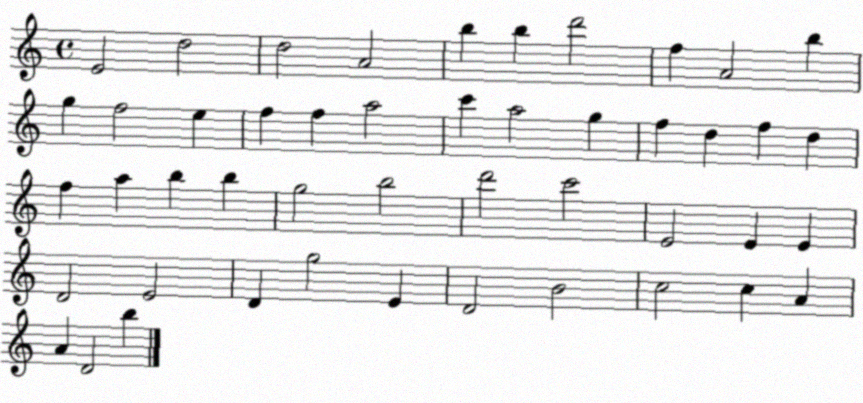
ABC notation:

X:1
T:
M:C
L:1/8
K:C
E4 d4 | d4 A4 | b2 b2 d'4 | f2 A4 b2 |
g2 f4 e2 | f2 f2 a4 | c'2 a4 g2 | f2 d2 f2 d2 |
f2 a2 b2 b2 | g4 b4 | d'4 c'4 | E4 E2 E2 |
D4 E4 | D2 g4 E2 | D4 B4 | c4 c2 A2 |
A2 D4 b2 |]